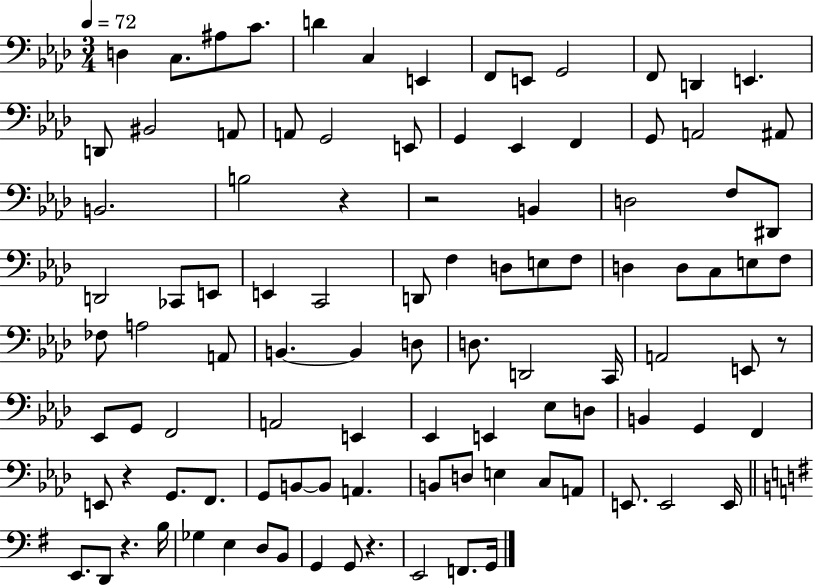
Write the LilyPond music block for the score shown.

{
  \clef bass
  \numericTimeSignature
  \time 3/4
  \key aes \major
  \tempo 4 = 72
  d4 c8. ais8 c'8. | d'4 c4 e,4 | f,8 e,8 g,2 | f,8 d,4 e,4. | \break d,8 bis,2 a,8 | a,8 g,2 e,8 | g,4 ees,4 f,4 | g,8 a,2 ais,8 | \break b,2. | b2 r4 | r2 b,4 | d2 f8 dis,8 | \break d,2 ces,8 e,8 | e,4 c,2 | d,8 f4 d8 e8 f8 | d4 d8 c8 e8 f8 | \break fes8 a2 a,8 | b,4.~ b,4 d8 | d8. d,2 c,16 | a,2 e,8 r8 | \break ees,8 g,8 f,2 | a,2 e,4 | ees,4 e,4 ees8 d8 | b,4 g,4 f,4 | \break e,8 r4 g,8. f,8. | g,8 b,8~ b,8 a,4. | b,8 d8 e4 c8 a,8 | e,8. e,2 e,16 | \break \bar "||" \break \key g \major e,8. d,8 r4. b16 | ges4 e4 d8 b,8 | g,4 g,8 r4. | e,2 f,8. g,16 | \break \bar "|."
}